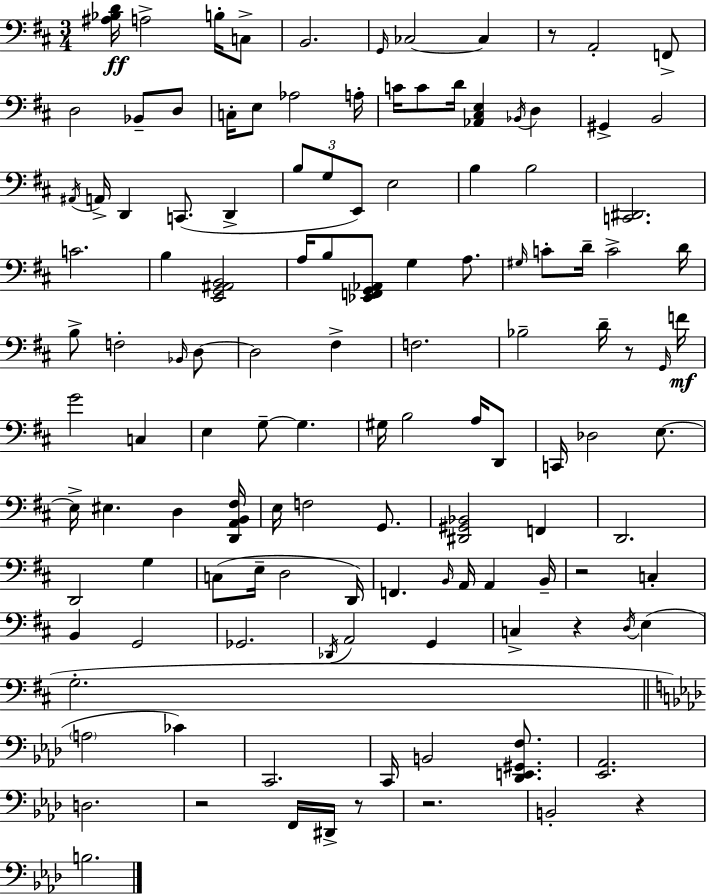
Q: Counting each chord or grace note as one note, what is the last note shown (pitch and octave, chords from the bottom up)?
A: B3